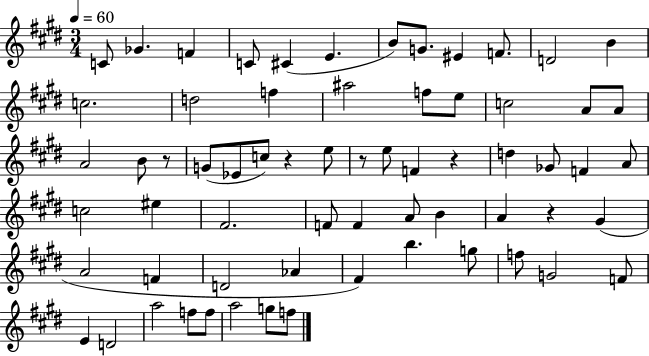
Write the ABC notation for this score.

X:1
T:
M:3/4
L:1/8
Q:1/4=60
K:E
=C _G3 =F2 | =C (^C2 E3 | B) =G3/2 ^E2 =F3/2 | =D4 B2 |
=c6 | =d4 =f2 | ^a4 =f e | =c4 A A |
A4 B z | (=G _E =c) z2 =e | z e =F2 z2 | =d2 _G =F2 A |
=c4 ^e2 | F6 | =F =F2 A B2 | A2 z2 (G2 |
A4 =F2 | =D4 _A2 | F2) b3 =g | =f =G4 =F |
E2 =D4 | a4 =f =f | a4 =g =f |]